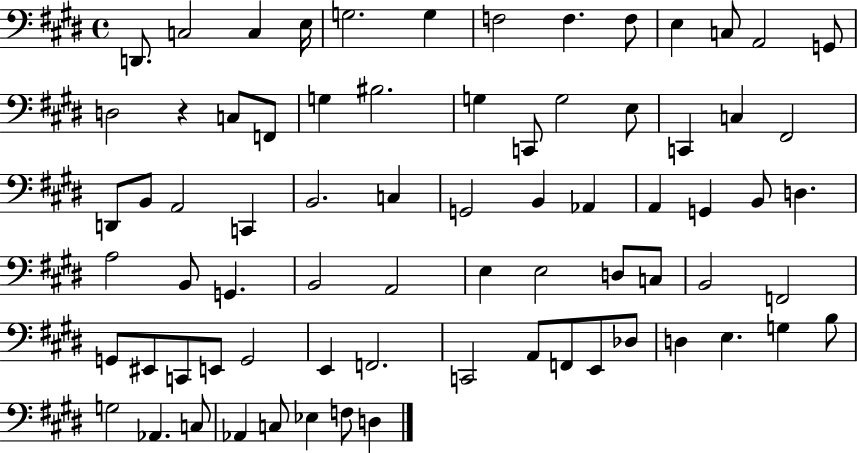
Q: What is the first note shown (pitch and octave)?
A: D2